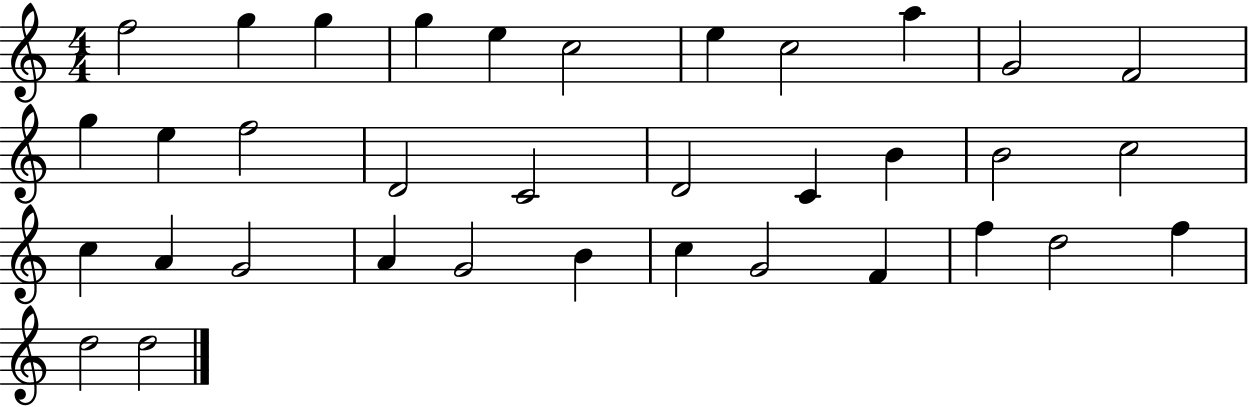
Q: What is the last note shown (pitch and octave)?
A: D5